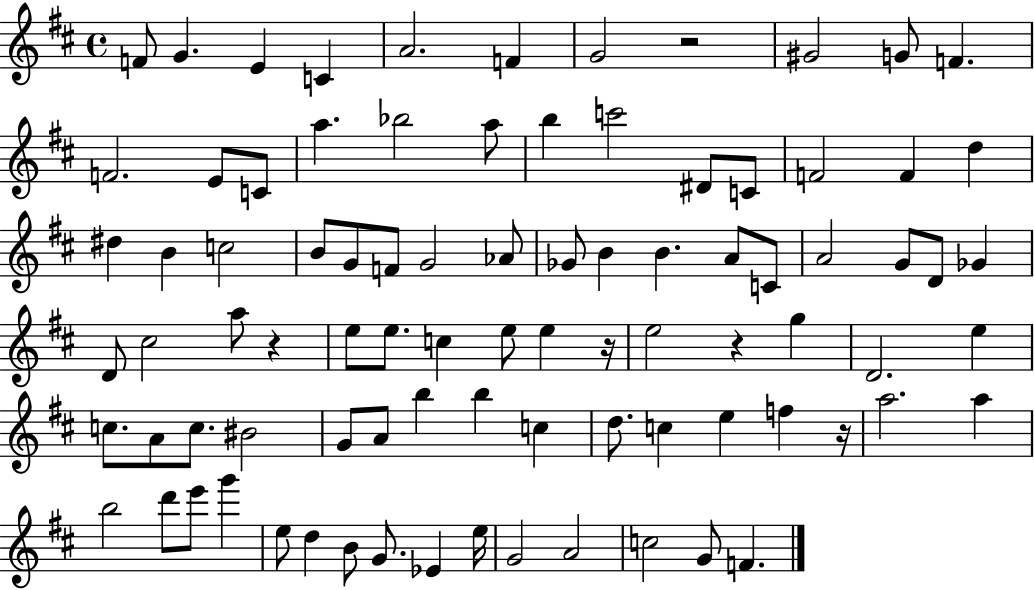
F4/e G4/q. E4/q C4/q A4/h. F4/q G4/h R/h G#4/h G4/e F4/q. F4/h. E4/e C4/e A5/q. Bb5/h A5/e B5/q C6/h D#4/e C4/e F4/h F4/q D5/q D#5/q B4/q C5/h B4/e G4/e F4/e G4/h Ab4/e Gb4/e B4/q B4/q. A4/e C4/e A4/h G4/e D4/e Gb4/q D4/e C#5/h A5/e R/q E5/e E5/e. C5/q E5/e E5/q R/s E5/h R/q G5/q D4/h. E5/q C5/e. A4/e C5/e. B#4/h G4/e A4/e B5/q B5/q C5/q D5/e. C5/q E5/q F5/q R/s A5/h. A5/q B5/h D6/e E6/e G6/q E5/e D5/q B4/e G4/e. Eb4/q E5/s G4/h A4/h C5/h G4/e F4/q.